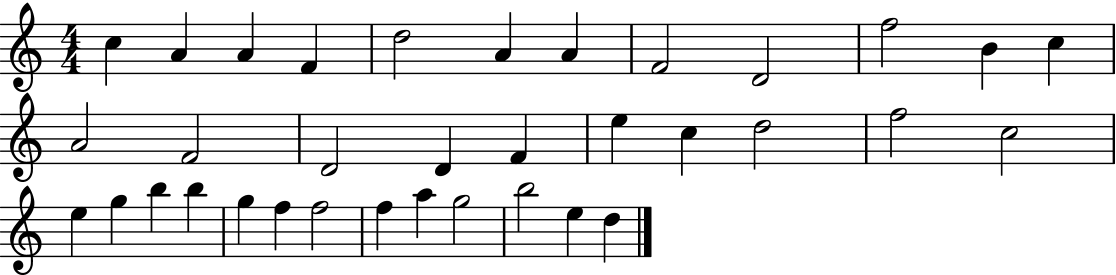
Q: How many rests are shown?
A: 0